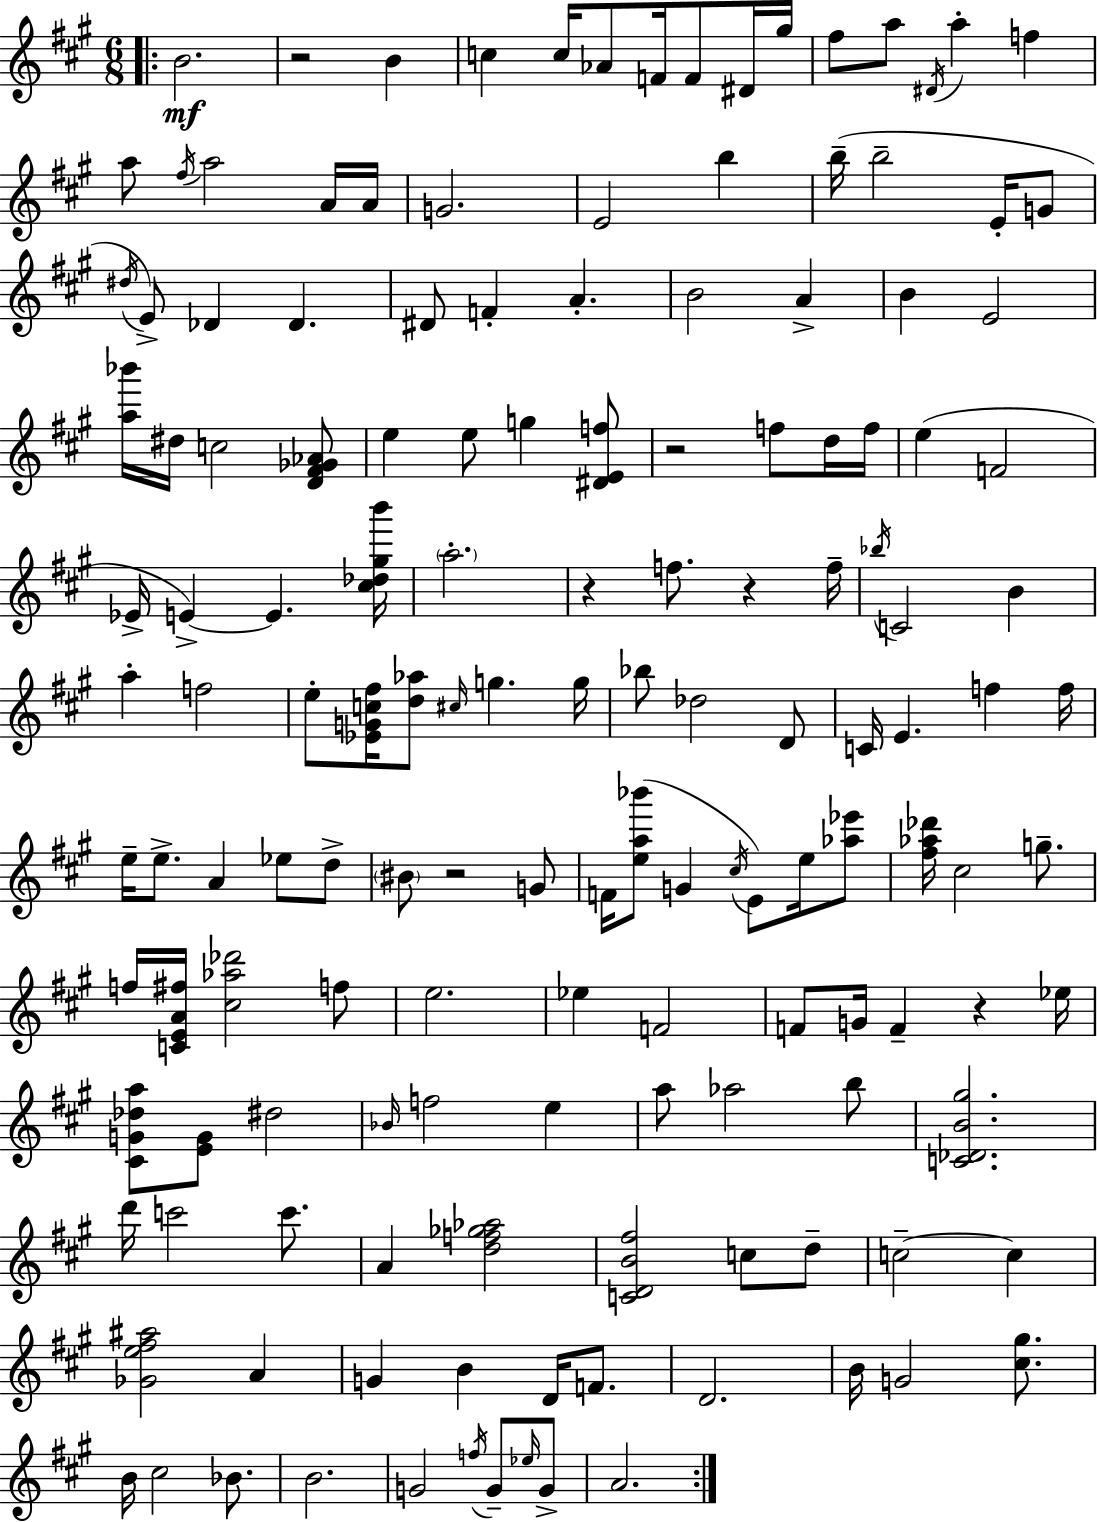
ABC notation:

X:1
T:
M:6/8
L:1/8
K:A
|: !mf!B6 | z4 B2 | =c2 =c/2 _A =F/2 =F ^D/2 g/2 | f a {/^D/2} .a2 =f2 |
a {/f/2} a4 A/2 A/2 | =G6 | E4 b2 | (!tenuto!b/2 !tenuto!b4 .E/2 =G |
{/^d/2} !accent!E) _D2 _D3 | ^D .=F2 .A3 | B4 !accent!A2 | B2 E4 |
[a_b']/2 ^d/2 =c4 [=DF_G_A] | e2 e =g2 [^DE=f] | z4 =f d/2 =f/2 | (e2 =F4 |
!accent!_E/2 !accent!=E2-) =E3 [c_dgb']/2 | .a6 | z2 =f3/2 z2 !tenuto!=f/2 | {/_b/2} =C4 =B2 |
.a2 =f4 | .e [_E=G=cf]/2 [d_a] {^c/2} =g3 =g/2 | _b _d4 =D | =C/2 E3 =f2 =f/2 |
!tenuto!e/2 !accent!e3/2 A2 _e !accent!d | ^B z4 =G | =F/2 ([ea_b'] =G2 {/c/2} E) e/2 [_a_e'] | [f_a_d']/2 c4 !tenuto!=g3/2 |
=f/2 [=CEA^f]/2 [^c_a_d']4 =f | e6 | _e2 =F4 | =F =G/2 !tenuto!=F2 z2 _e/2 |
[C=G_da] [E=G] ^d4 | {_B/2} =f4 e2 | a _a4 b | [=C_DBg]6 |
d'/2 =c'4 =c'3/2 | A2 [d=f_g_a]4 | [=CDBf]4 =c !tenuto!d | !tenuto!=c4- =c2 |
[_Gef^a]4 =A2 | =G2 B2 D/2 =F3/2 | D6 | B/2 =G4 [c^g]3/2 |
B/2 c4 _B3/2 | B6 | =G4 {/=f/2} !tenuto!=G {_e/2} !accent!=G | A6 :|